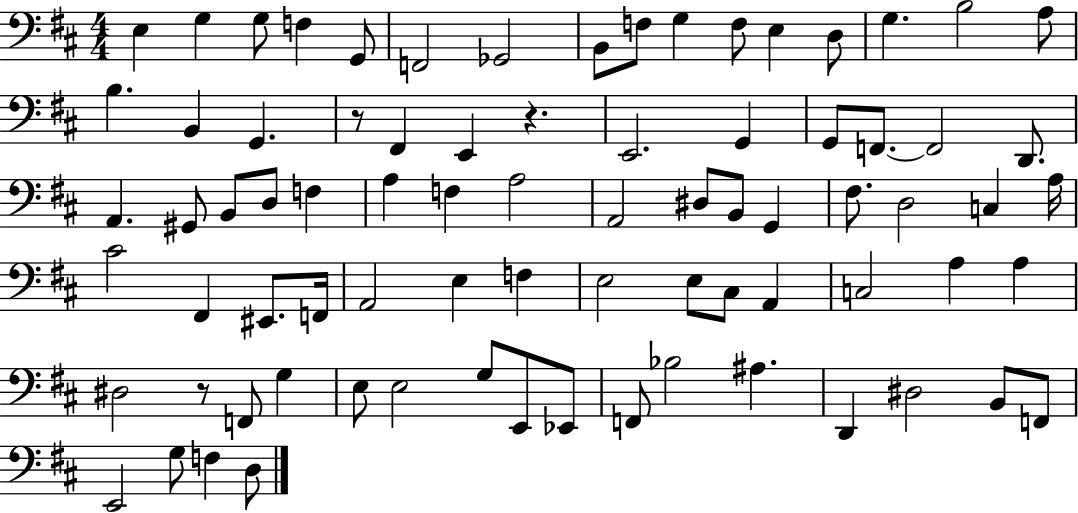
E3/q G3/q G3/e F3/q G2/e F2/h Gb2/h B2/e F3/e G3/q F3/e E3/q D3/e G3/q. B3/h A3/e B3/q. B2/q G2/q. R/e F#2/q E2/q R/q. E2/h. G2/q G2/e F2/e. F2/h D2/e. A2/q. G#2/e B2/e D3/e F3/q A3/q F3/q A3/h A2/h D#3/e B2/e G2/q F#3/e. D3/h C3/q A3/s C#4/h F#2/q E#2/e. F2/s A2/h E3/q F3/q E3/h E3/e C#3/e A2/q C3/h A3/q A3/q D#3/h R/e F2/e G3/q E3/e E3/h G3/e E2/e Eb2/e F2/e Bb3/h A#3/q. D2/q D#3/h B2/e F2/e E2/h G3/e F3/q D3/e